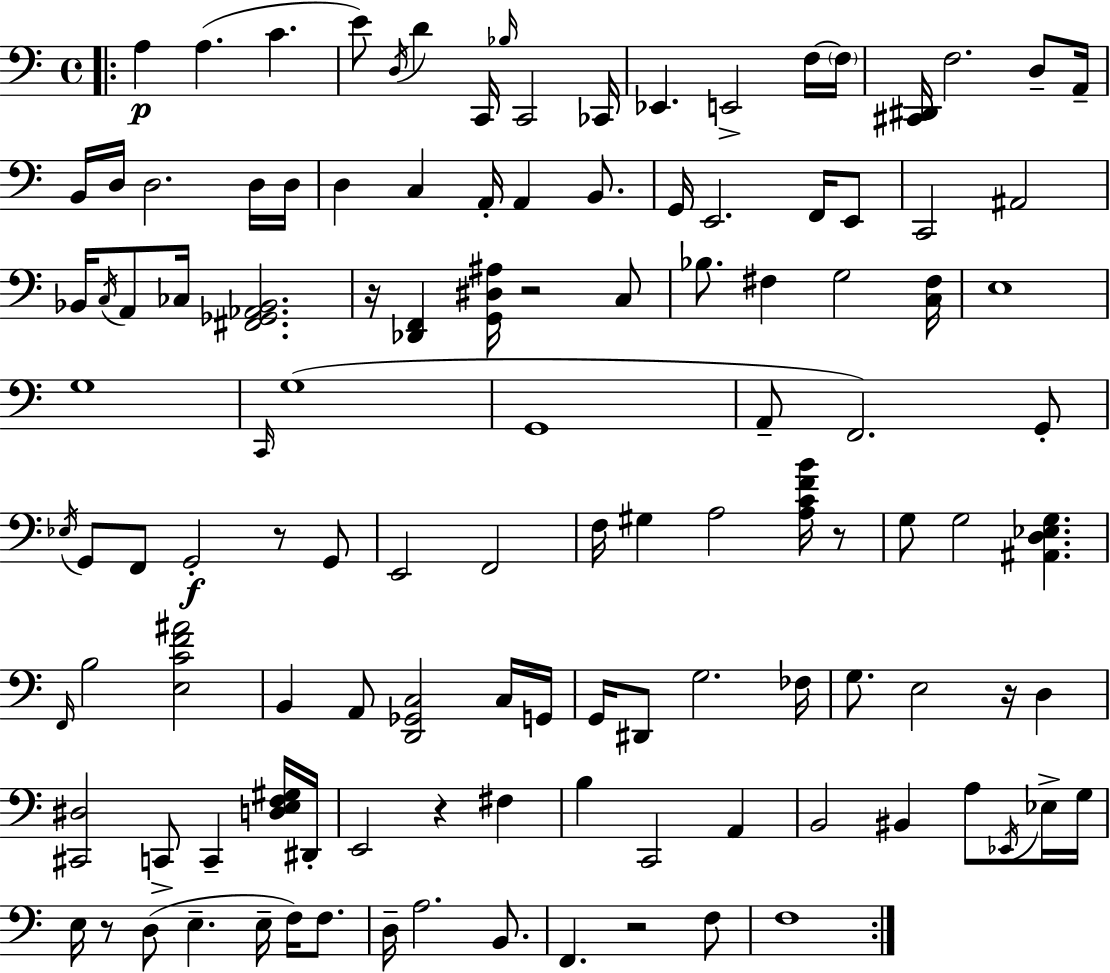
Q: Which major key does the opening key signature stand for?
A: C major